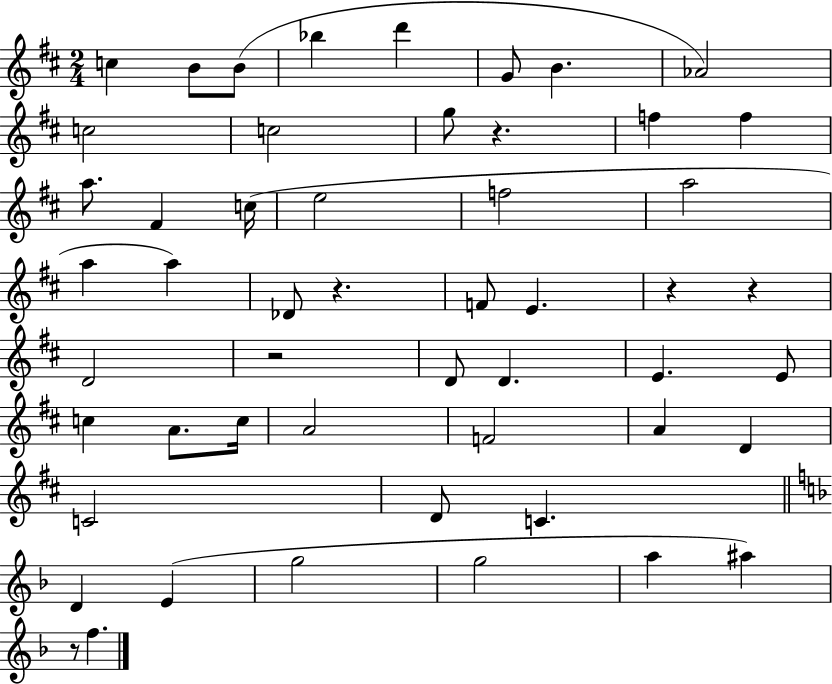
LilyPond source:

{
  \clef treble
  \numericTimeSignature
  \time 2/4
  \key d \major
  c''4 b'8 b'8( | bes''4 d'''4 | g'8 b'4. | aes'2) | \break c''2 | c''2 | g''8 r4. | f''4 f''4 | \break a''8. fis'4 c''16( | e''2 | f''2 | a''2 | \break a''4 a''4) | des'8 r4. | f'8 e'4. | r4 r4 | \break d'2 | r2 | d'8 d'4. | e'4. e'8 | \break c''4 a'8. c''16 | a'2 | f'2 | a'4 d'4 | \break c'2 | d'8 c'4. | \bar "||" \break \key d \minor d'4 e'4( | g''2 | g''2 | a''4 ais''4) | \break r8 f''4. | \bar "|."
}